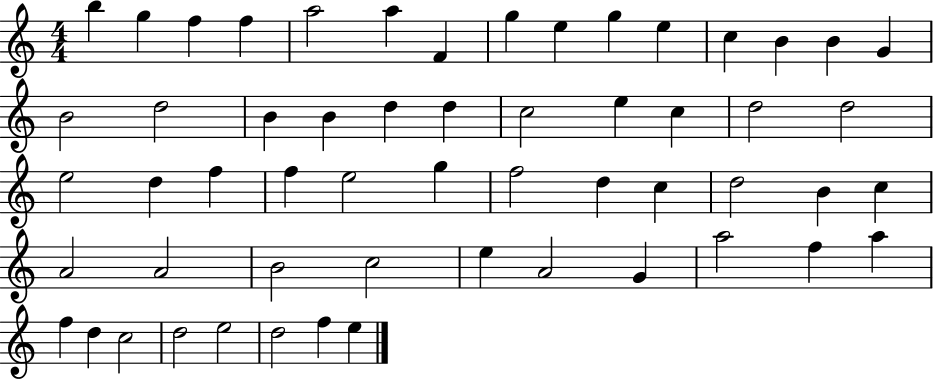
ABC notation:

X:1
T:
M:4/4
L:1/8
K:C
b2 g2 f2 f2 | a4 a2 F2 | g2 e2 g2 e2 | c2 B2 B2 G2 |
B4 d4 | B2 B2 d2 d2 | c4 e2 c2 | d4 d4 |
e4 d2 f2 | f2 e4 g2 | f4 d2 c2 | d4 B2 c2 |
A4 A4 | B4 c4 | e2 A4 G2 | a4 f2 a2 |
f2 d2 c4 | d4 e4 | d4 f2 e2 |]